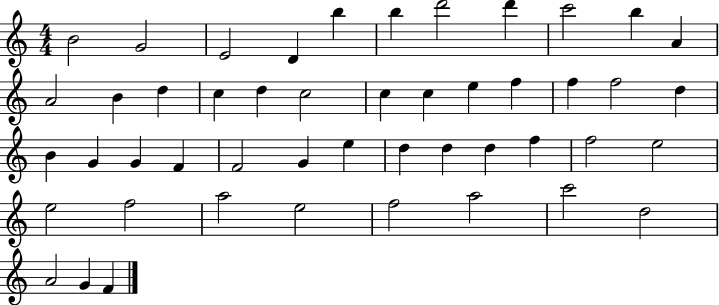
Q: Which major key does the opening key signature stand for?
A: C major